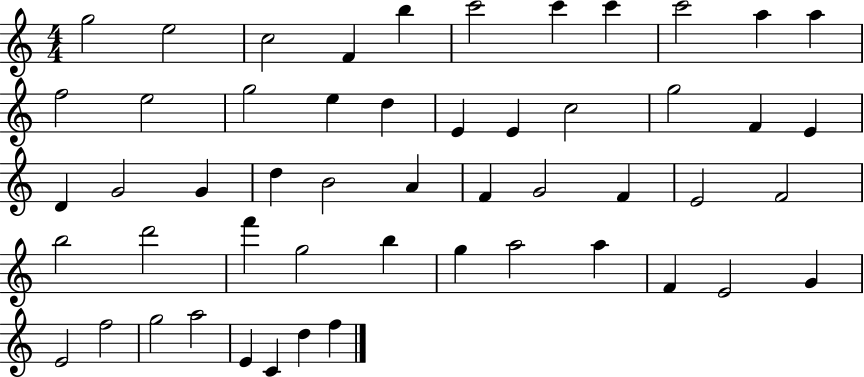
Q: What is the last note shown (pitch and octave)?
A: F5